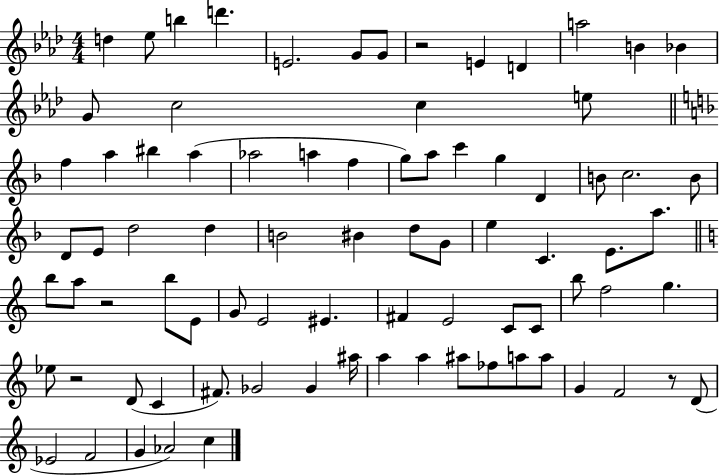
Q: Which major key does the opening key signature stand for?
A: Ab major